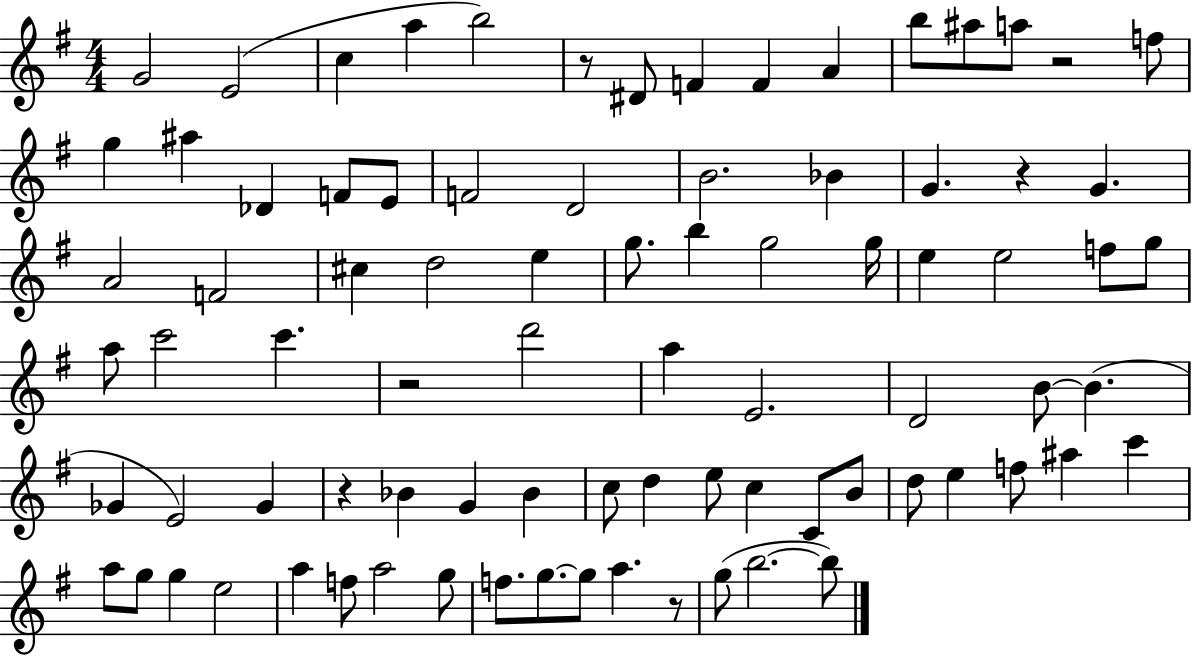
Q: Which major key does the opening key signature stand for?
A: G major